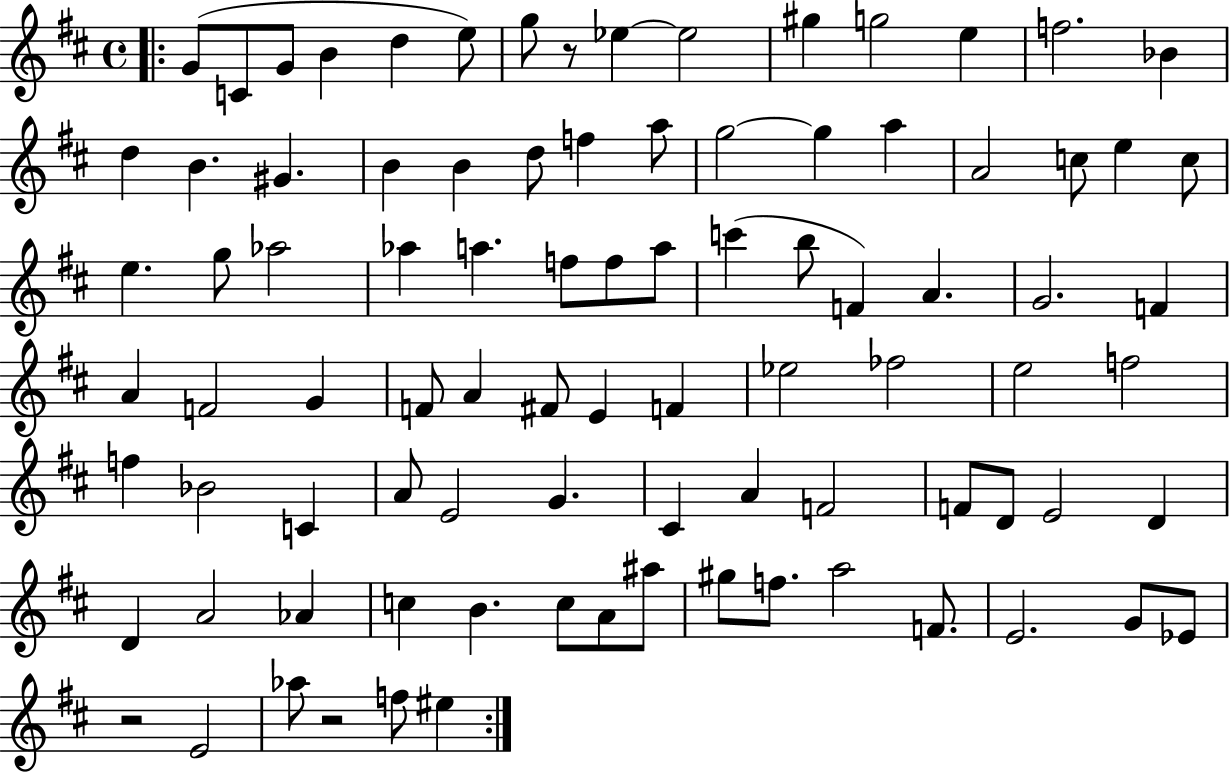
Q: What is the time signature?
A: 4/4